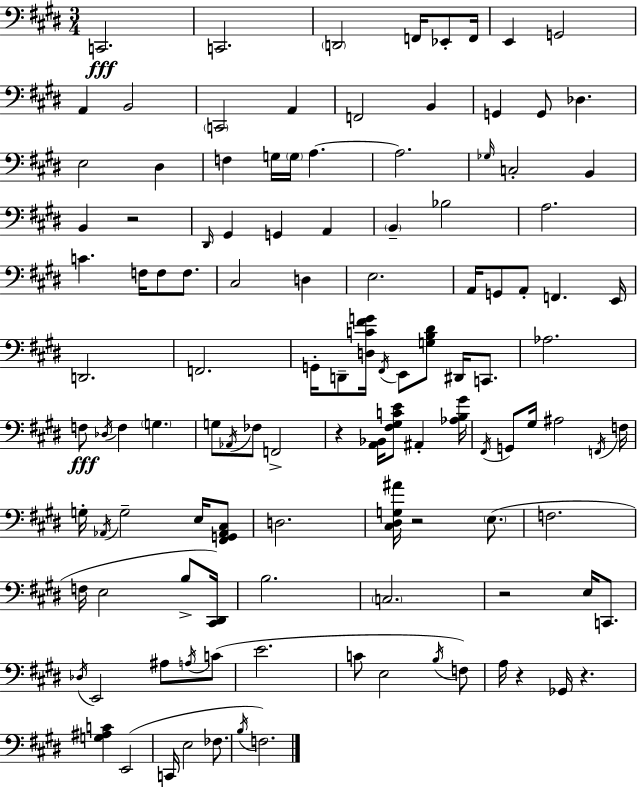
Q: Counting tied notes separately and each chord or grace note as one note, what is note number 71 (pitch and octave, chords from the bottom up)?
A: F#2